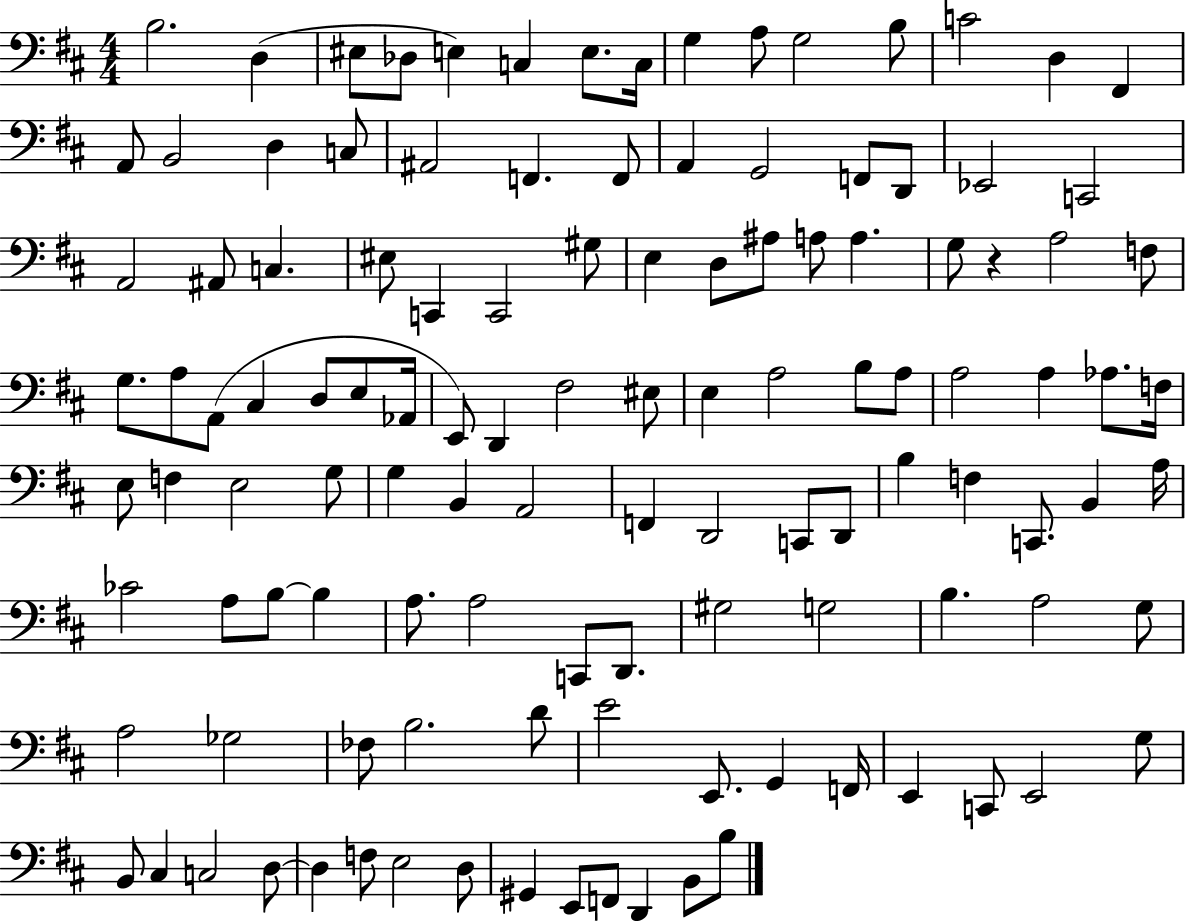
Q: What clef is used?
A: bass